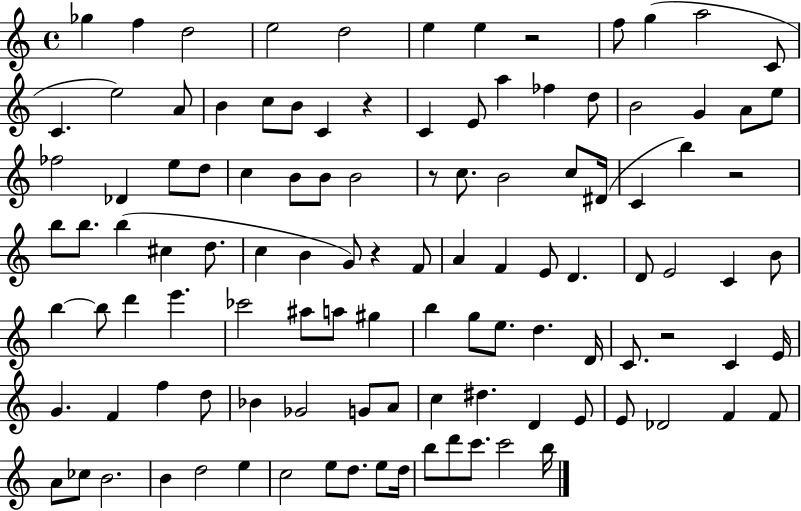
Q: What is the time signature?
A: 4/4